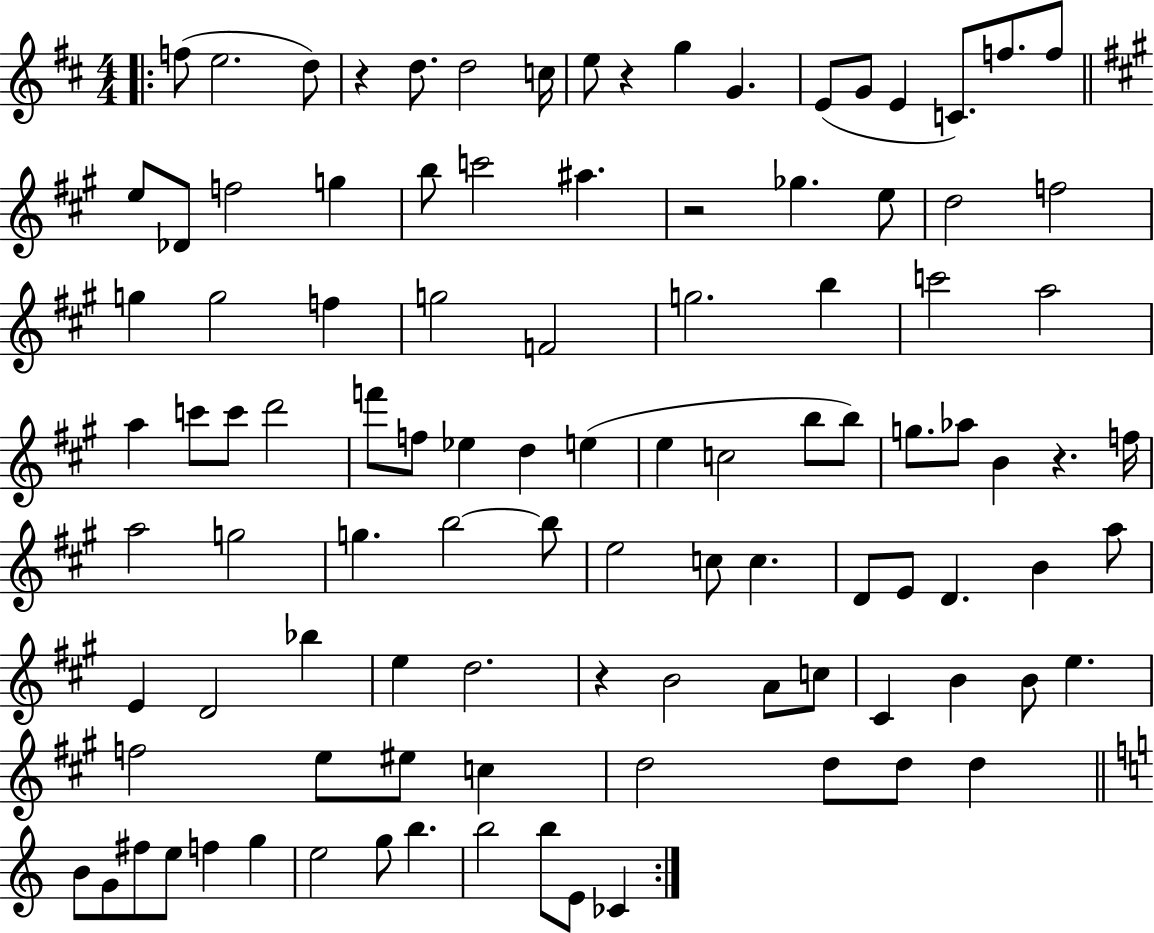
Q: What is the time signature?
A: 4/4